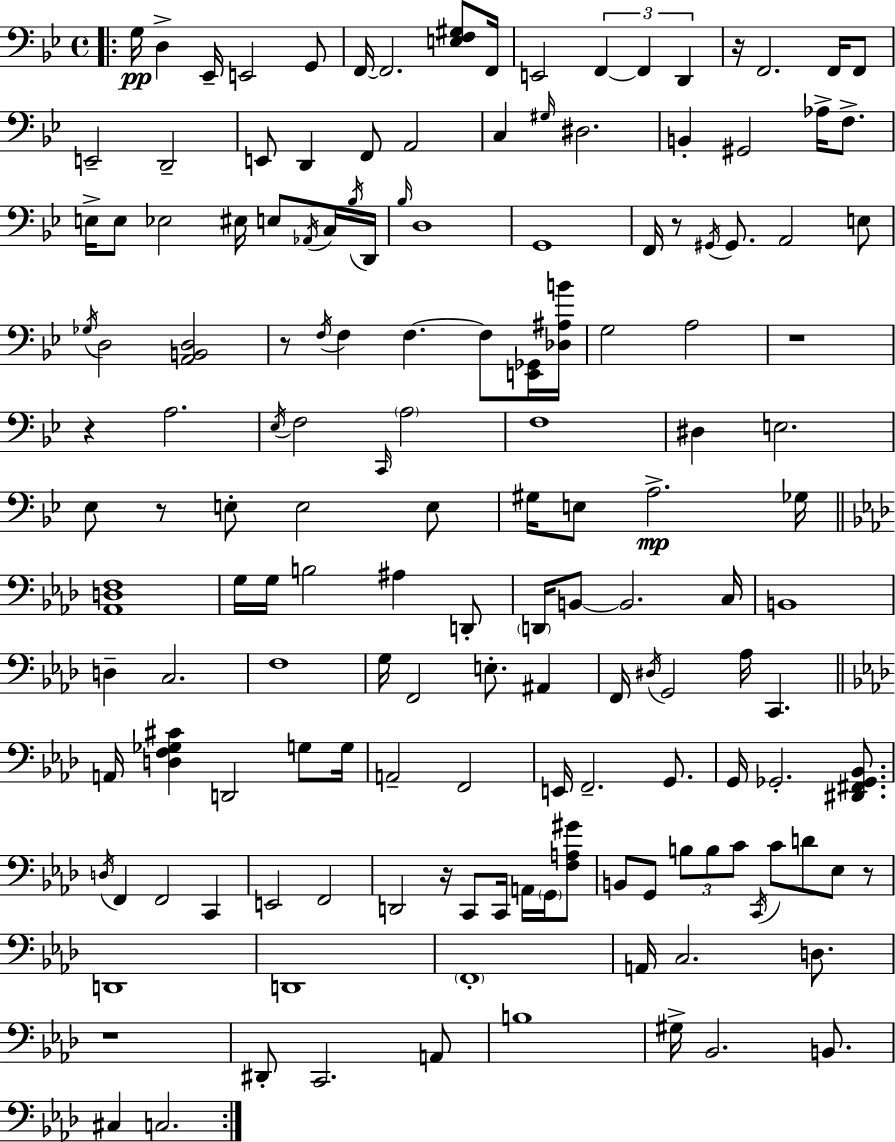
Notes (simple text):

G3/s D3/q Eb2/s E2/h G2/e F2/s F2/h. [E3,F3,G#3]/e F2/s E2/h 3(F2/q F2/q D2/q) R/s F2/h. F2/s F2/e E2/h D2/h E2/e D2/q F2/e A2/h C3/q {G#3/s} D#3/h. B2/q G#2/h Ab3/s F3/e. E3/s E3/e Eb3/h E#3/s E3/e {Ab2/s} C3/s {Bb3/s} D2/s {Bb3/s} D3/w G2/w F2/s R/e {G#2/s} G#2/e. A2/h E3/e {Gb3/s} D3/h [A2,B2,D3]/h R/e {F3/s} F3/q F3/q. F3/e [E2,Gb2]/s [Db3,A#3,B4]/s G3/h A3/h R/w R/q A3/h. {Eb3/s} F3/h {C2/s} A3/h F3/w D#3/q E3/h. Eb3/e R/e E3/e E3/h E3/e G#3/s E3/e A3/h. Gb3/s [Ab2,D3,F3]/w G3/s G3/s B3/h A#3/q D2/e D2/s B2/e B2/h. C3/s B2/w D3/q C3/h. F3/w G3/s F2/h E3/e. A#2/q F2/s {D#3/s} G2/h Ab3/s C2/q. A2/s [D3,F3,Gb3,C#4]/q D2/h G3/e G3/s A2/h F2/h E2/s F2/h. G2/e. G2/s Gb2/h. [D#2,F#2,Gb2,Bb2]/e. {D3/s} F2/q F2/h C2/q E2/h F2/h D2/h R/s C2/e C2/s A2/s G2/s [F3,A3,G#4]/e B2/e G2/e 3(B3/e B3/e C4/e) {C2/s} C4/e D4/e Eb3/e R/e D2/w D2/w F2/w A2/s C3/h. D3/e. R/w D#2/e C2/h. A2/e B3/w G#3/s Bb2/h. B2/e. C#3/q C3/h.